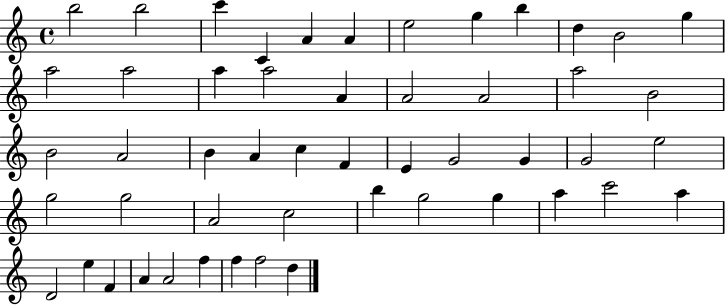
B5/h B5/h C6/q C4/q A4/q A4/q E5/h G5/q B5/q D5/q B4/h G5/q A5/h A5/h A5/q A5/h A4/q A4/h A4/h A5/h B4/h B4/h A4/h B4/q A4/q C5/q F4/q E4/q G4/h G4/q G4/h E5/h G5/h G5/h A4/h C5/h B5/q G5/h G5/q A5/q C6/h A5/q D4/h E5/q F4/q A4/q A4/h F5/q F5/q F5/h D5/q